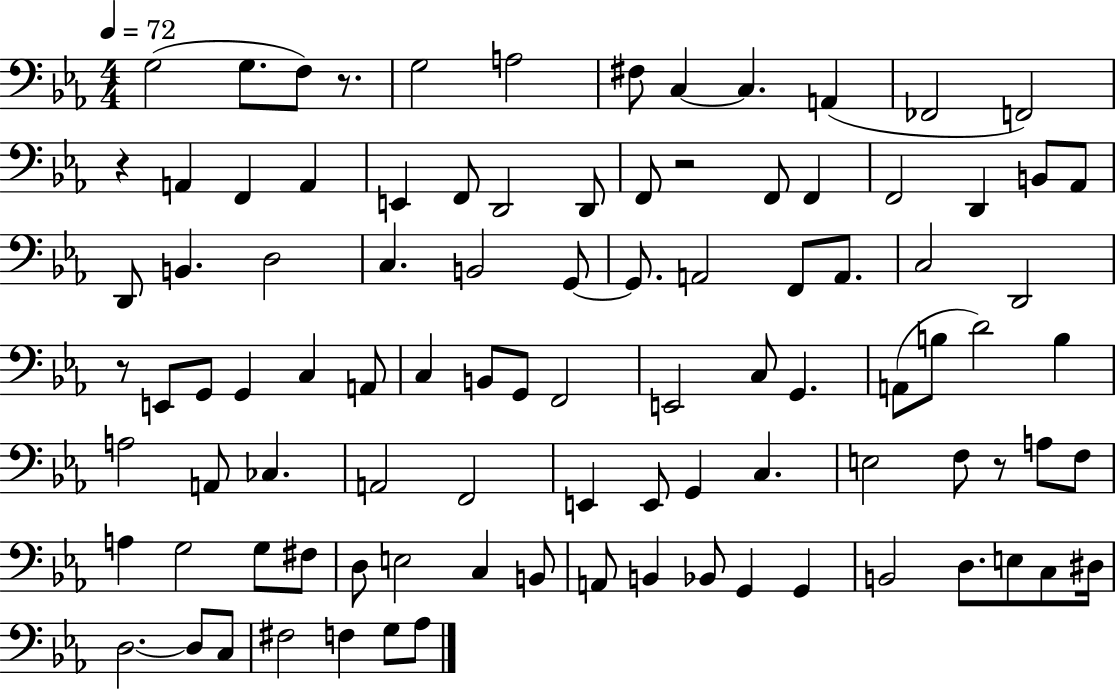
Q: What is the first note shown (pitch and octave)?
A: G3